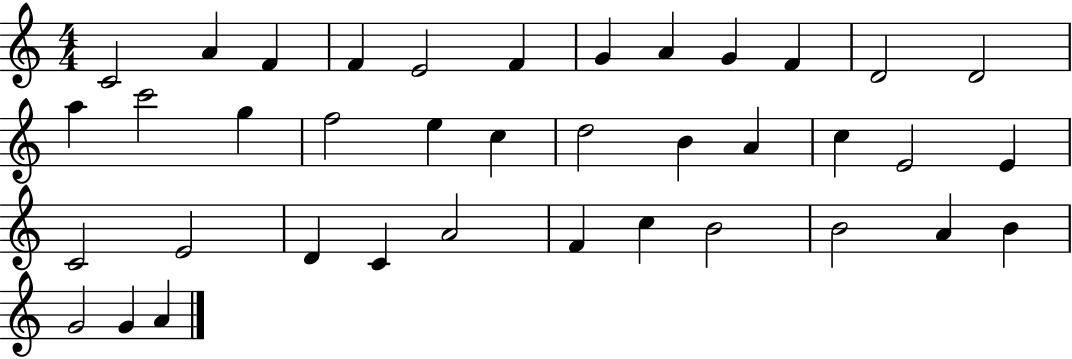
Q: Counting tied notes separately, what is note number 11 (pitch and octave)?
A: D4